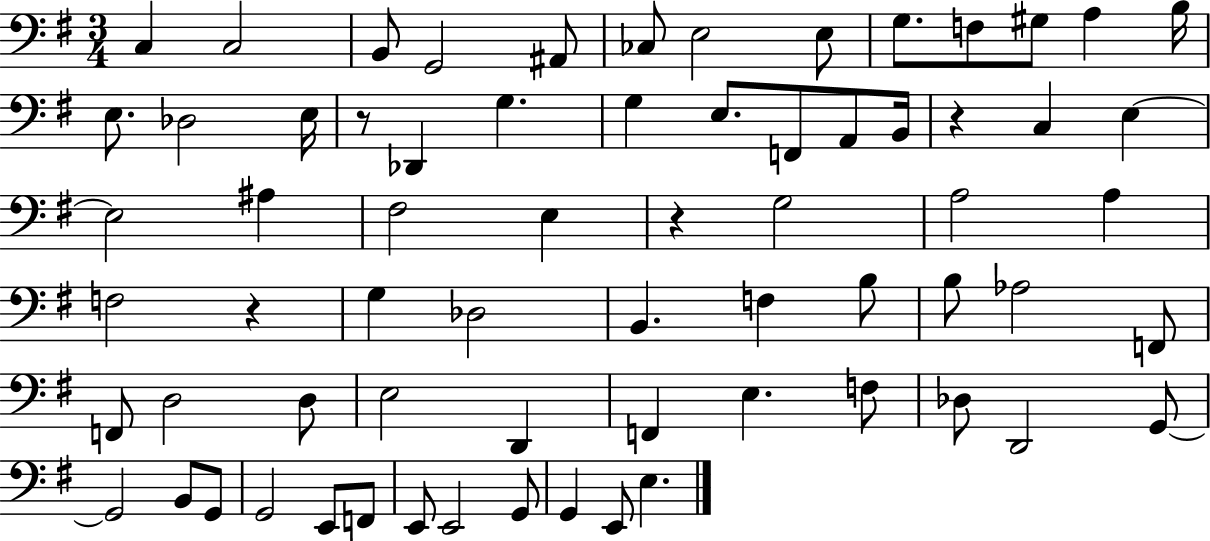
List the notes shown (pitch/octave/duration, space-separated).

C3/q C3/h B2/e G2/h A#2/e Cb3/e E3/h E3/e G3/e. F3/e G#3/e A3/q B3/s E3/e. Db3/h E3/s R/e Db2/q G3/q. G3/q E3/e. F2/e A2/e B2/s R/q C3/q E3/q E3/h A#3/q F#3/h E3/q R/q G3/h A3/h A3/q F3/h R/q G3/q Db3/h B2/q. F3/q B3/e B3/e Ab3/h F2/e F2/e D3/h D3/e E3/h D2/q F2/q E3/q. F3/e Db3/e D2/h G2/e G2/h B2/e G2/e G2/h E2/e F2/e E2/e E2/h G2/e G2/q E2/e E3/q.